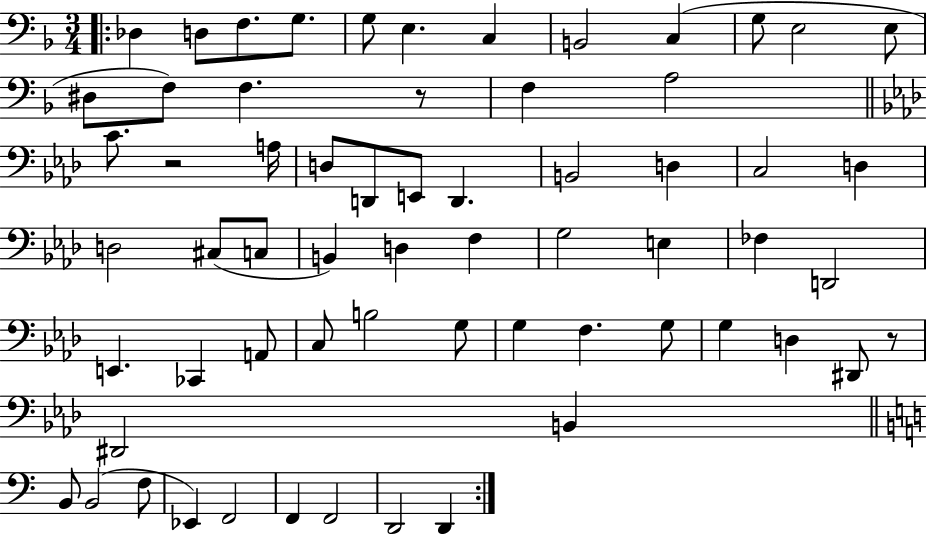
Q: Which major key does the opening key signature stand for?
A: F major